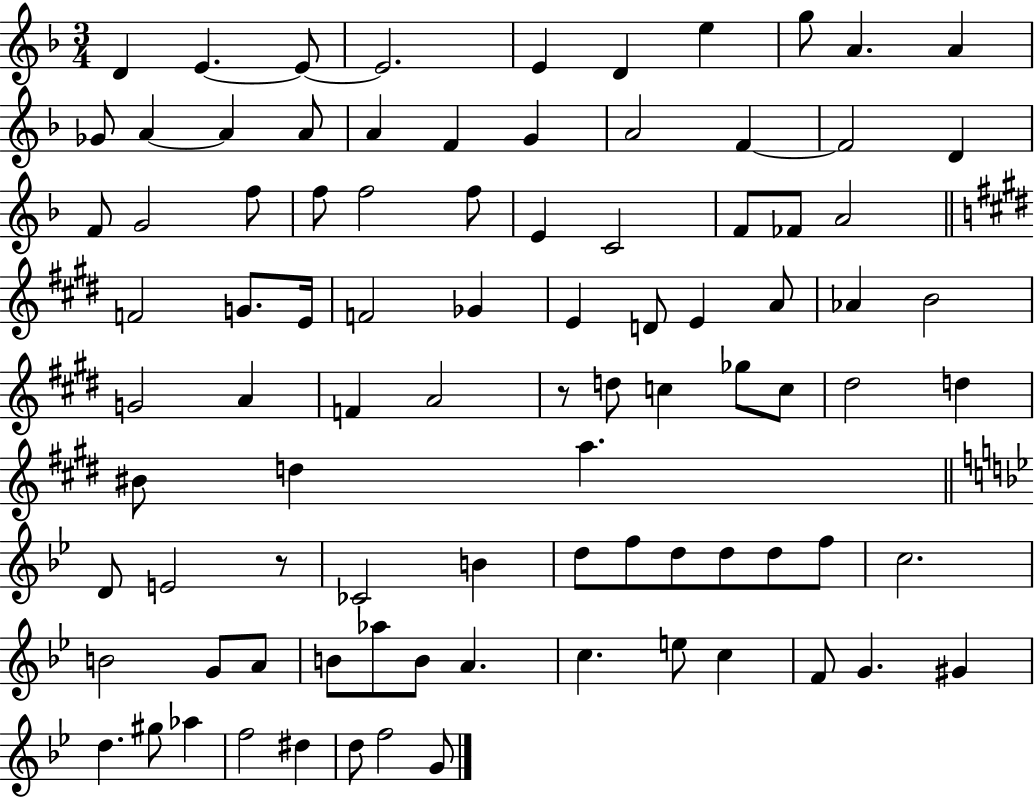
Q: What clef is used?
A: treble